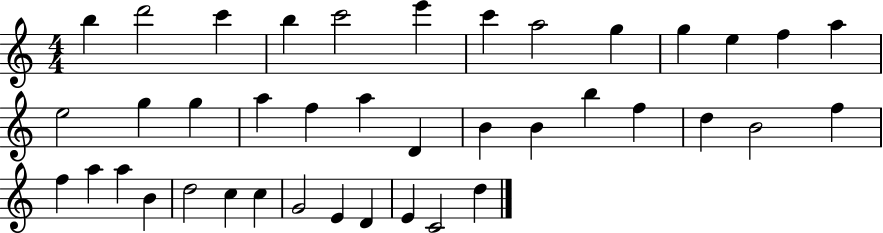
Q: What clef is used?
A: treble